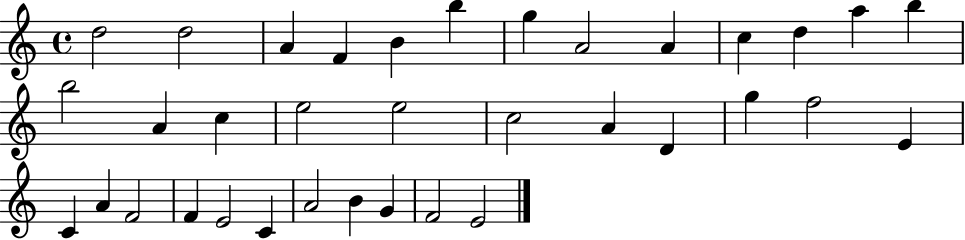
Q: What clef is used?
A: treble